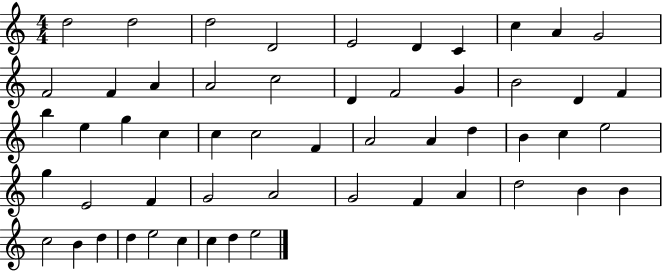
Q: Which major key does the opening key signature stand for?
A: C major